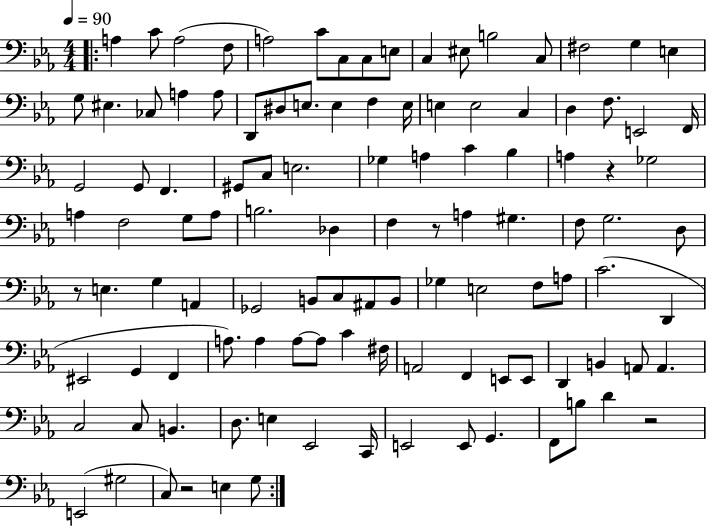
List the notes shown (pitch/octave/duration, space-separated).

A3/q C4/e A3/h F3/e A3/h C4/e C3/e C3/e E3/e C3/q E#3/e B3/h C3/e F#3/h G3/q E3/q G3/e E#3/q. Cb3/e A3/q A3/e D2/e D#3/e E3/e. E3/q F3/q E3/s E3/q E3/h C3/q D3/q F3/e. E2/h F2/s G2/h G2/e F2/q. G#2/e C3/e E3/h. Gb3/q A3/q C4/q Bb3/q A3/q R/q Gb3/h A3/q F3/h G3/e A3/e B3/h. Db3/q F3/q R/e A3/q G#3/q. F3/e G3/h. D3/e R/e E3/q. G3/q A2/q Gb2/h B2/e C3/e A#2/e B2/e Gb3/q E3/h F3/e A3/e C4/h. D2/q E#2/h G2/q F2/q A3/e. A3/q A3/e A3/e C4/q F#3/s A2/h F2/q E2/e E2/e D2/q B2/q A2/e A2/q. C3/h C3/e B2/q. D3/e. E3/q Eb2/h C2/s E2/h E2/e G2/q. F2/e B3/e D4/q R/h E2/h G#3/h C3/e R/h E3/q G3/e